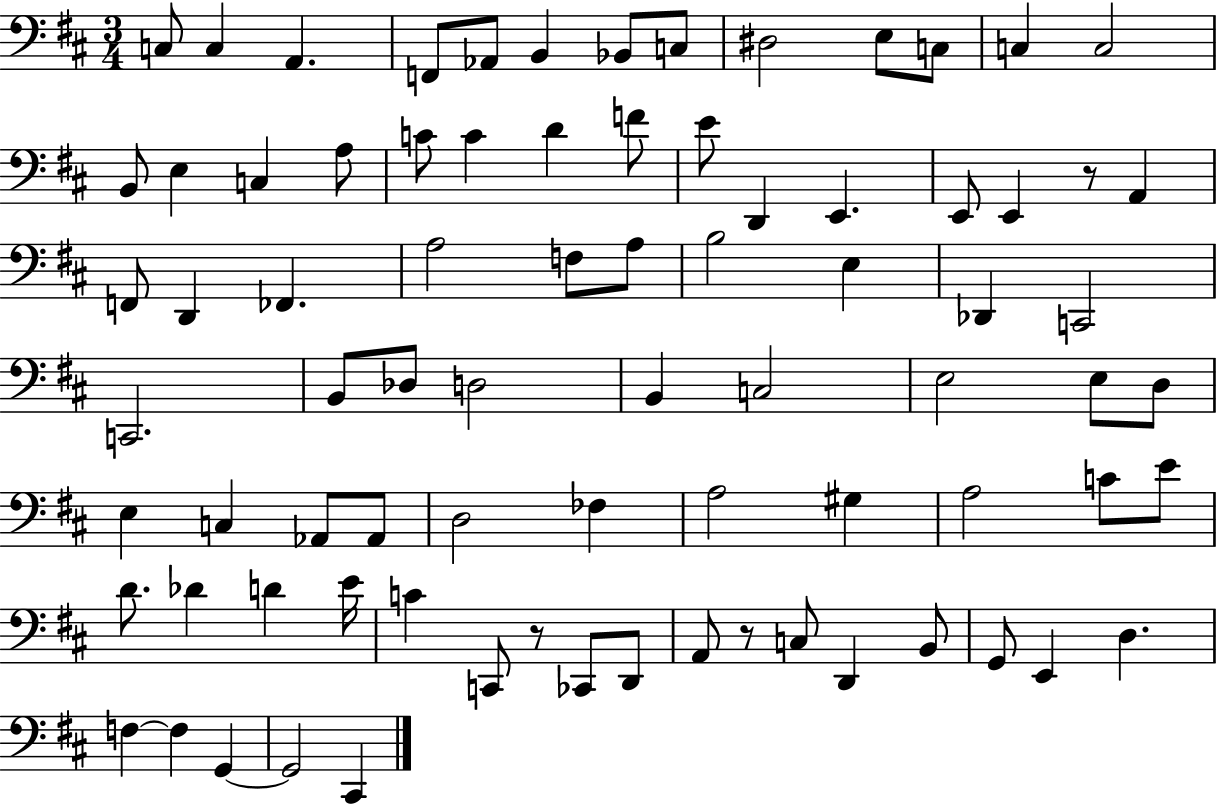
{
  \clef bass
  \numericTimeSignature
  \time 3/4
  \key d \major
  c8 c4 a,4. | f,8 aes,8 b,4 bes,8 c8 | dis2 e8 c8 | c4 c2 | \break b,8 e4 c4 a8 | c'8 c'4 d'4 f'8 | e'8 d,4 e,4. | e,8 e,4 r8 a,4 | \break f,8 d,4 fes,4. | a2 f8 a8 | b2 e4 | des,4 c,2 | \break c,2. | b,8 des8 d2 | b,4 c2 | e2 e8 d8 | \break e4 c4 aes,8 aes,8 | d2 fes4 | a2 gis4 | a2 c'8 e'8 | \break d'8. des'4 d'4 e'16 | c'4 c,8 r8 ces,8 d,8 | a,8 r8 c8 d,4 b,8 | g,8 e,4 d4. | \break f4~ f4 g,4~ | g,2 cis,4 | \bar "|."
}